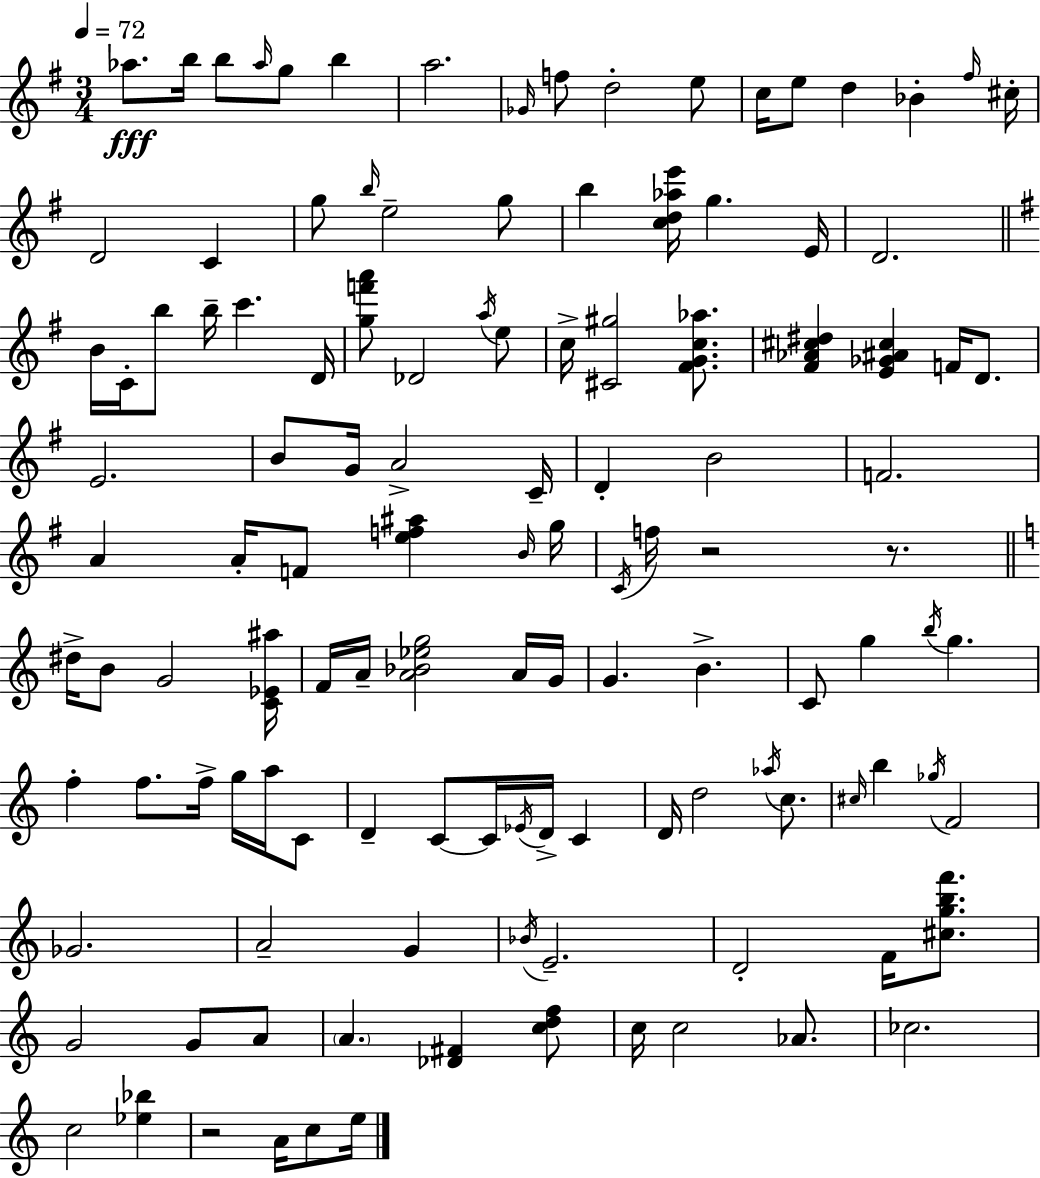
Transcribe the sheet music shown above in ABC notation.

X:1
T:
M:3/4
L:1/8
Q:1/4=72
K:G
!fff!_a3/2 b/2 b {_a/2} g b2 | a6 | {_G/2} =f .d4 e | c/2 e d2 ._B2 {f/2} .^c/2 |
D4 C2 | g {b/2} !tenuto!e4 g | b2 [cd_ae']/2 g3 E/2 | D6 ||
K:G
B/2 .C/2 b !tenuto!b/2 c'3 D/2 | [g=f'a'] _D4 {/a/2} e | !accent!c/2 [^C^g]4 [F=G=c_a]3/2 | [F_A^c^d]2 [E_G^A^c]2 =F/2 =D3/2 |
E6 | B G/2 !accent!A4 !tenuto!C/2 | .D2 B4 | =F6 |
A2 .A/2 =F [e=f^a]2 {B/2} g/2 | {/C/2} =f/2 z4 z3/2 ||
K:Am
!accent!^d/2 B G4 [C_E^a]/2 | F/2 !tenuto!A/2 [A_B_eg]4 A/2 G/2 | G3 !accent!B3 | C g2 {/b/2} g3 |
.f2 f3/2 !accent!f/2 g/2 a/2 C | !tenuto!D2 C- C/2 {/_E/2} !accent!D/2 C2 | D/2 d4 {/_a/2} c3/2 | {^c/2} b2 {/_g/2} F4 |
_G6 | !tenuto!A4 G2 | {/_B/2} !tenuto!E6 | .D4 F/2 [^cgbf']3/2 |
G4 G A | A3 [_D^F]2 [c=d=f] | c/2 c4 _A3/2 | _c6 |
c4 [_e_b]2 | z4 A/2 c e/2 |]